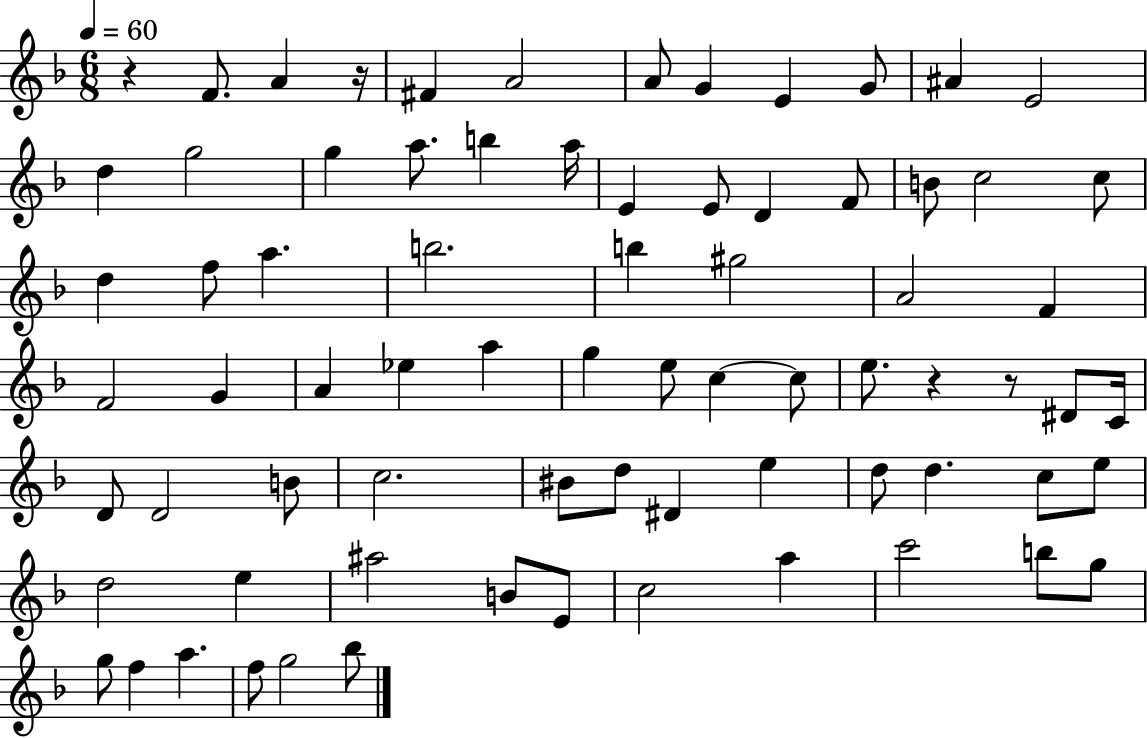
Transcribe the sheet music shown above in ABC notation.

X:1
T:
M:6/8
L:1/8
Q:1/4=60
K:F
z2 F3/2 A2 z/2 | ^F2 A4 | A G2 E2 G | ^A2 E4 |
d2 g4 | g2 a3/2 =b2 a/2 | E2 E D2 F | =B c4 c |
d2 f a3 | =b6 | =b2 ^g4 | A4 F2 |
F4 G2 | A2 _e2 a2 | g2 e c2- c | e3/2 z2 z ^D C/2 |
D D4 =B | c6 | ^B d ^D2 e2 | d d3 c e |
d4 e2 | ^a4 =B E | c4 a2 | c'4 =b g |
g f2 a3 | f g4 b |]